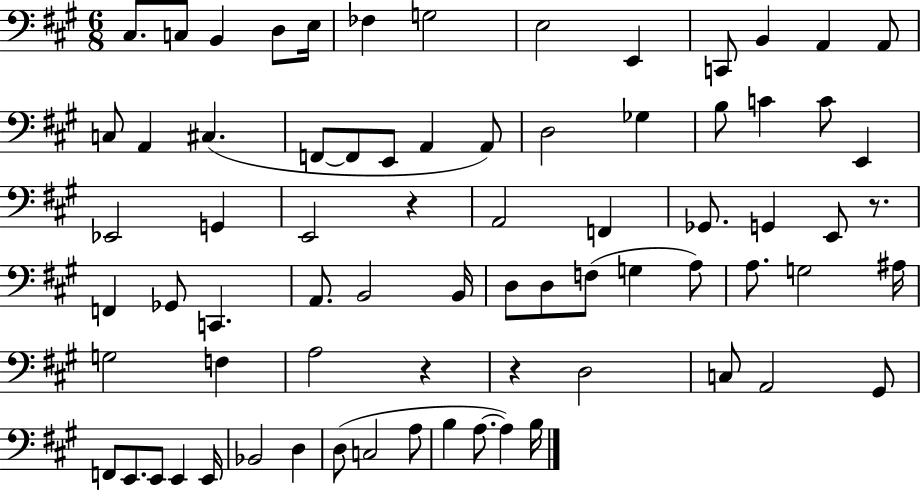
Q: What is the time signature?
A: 6/8